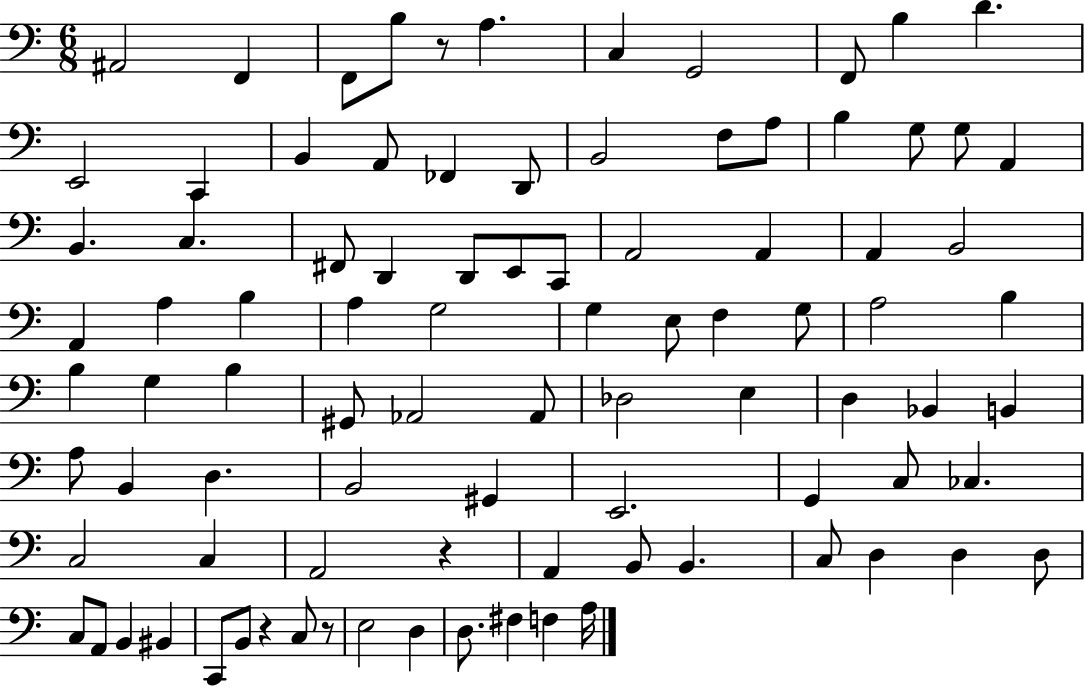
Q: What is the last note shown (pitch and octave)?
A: A3